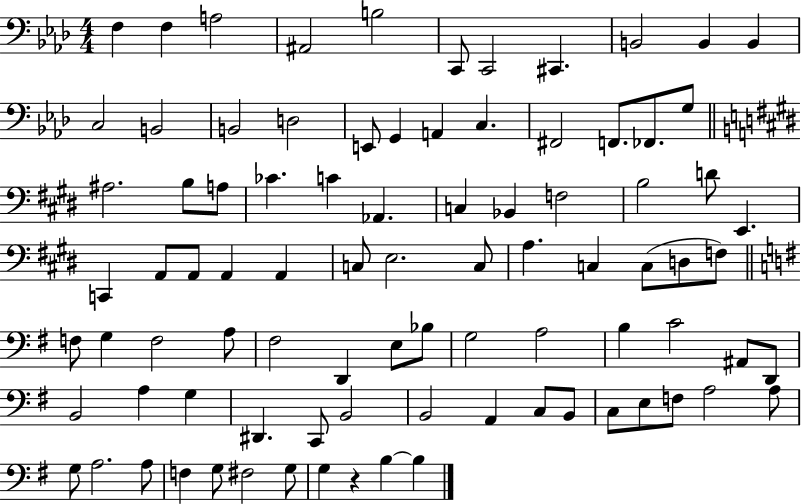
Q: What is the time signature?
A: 4/4